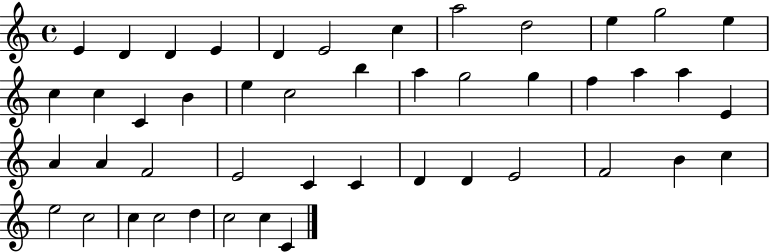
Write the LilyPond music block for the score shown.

{
  \clef treble
  \time 4/4
  \defaultTimeSignature
  \key c \major
  e'4 d'4 d'4 e'4 | d'4 e'2 c''4 | a''2 d''2 | e''4 g''2 e''4 | \break c''4 c''4 c'4 b'4 | e''4 c''2 b''4 | a''4 g''2 g''4 | f''4 a''4 a''4 e'4 | \break a'4 a'4 f'2 | e'2 c'4 c'4 | d'4 d'4 e'2 | f'2 b'4 c''4 | \break e''2 c''2 | c''4 c''2 d''4 | c''2 c''4 c'4 | \bar "|."
}